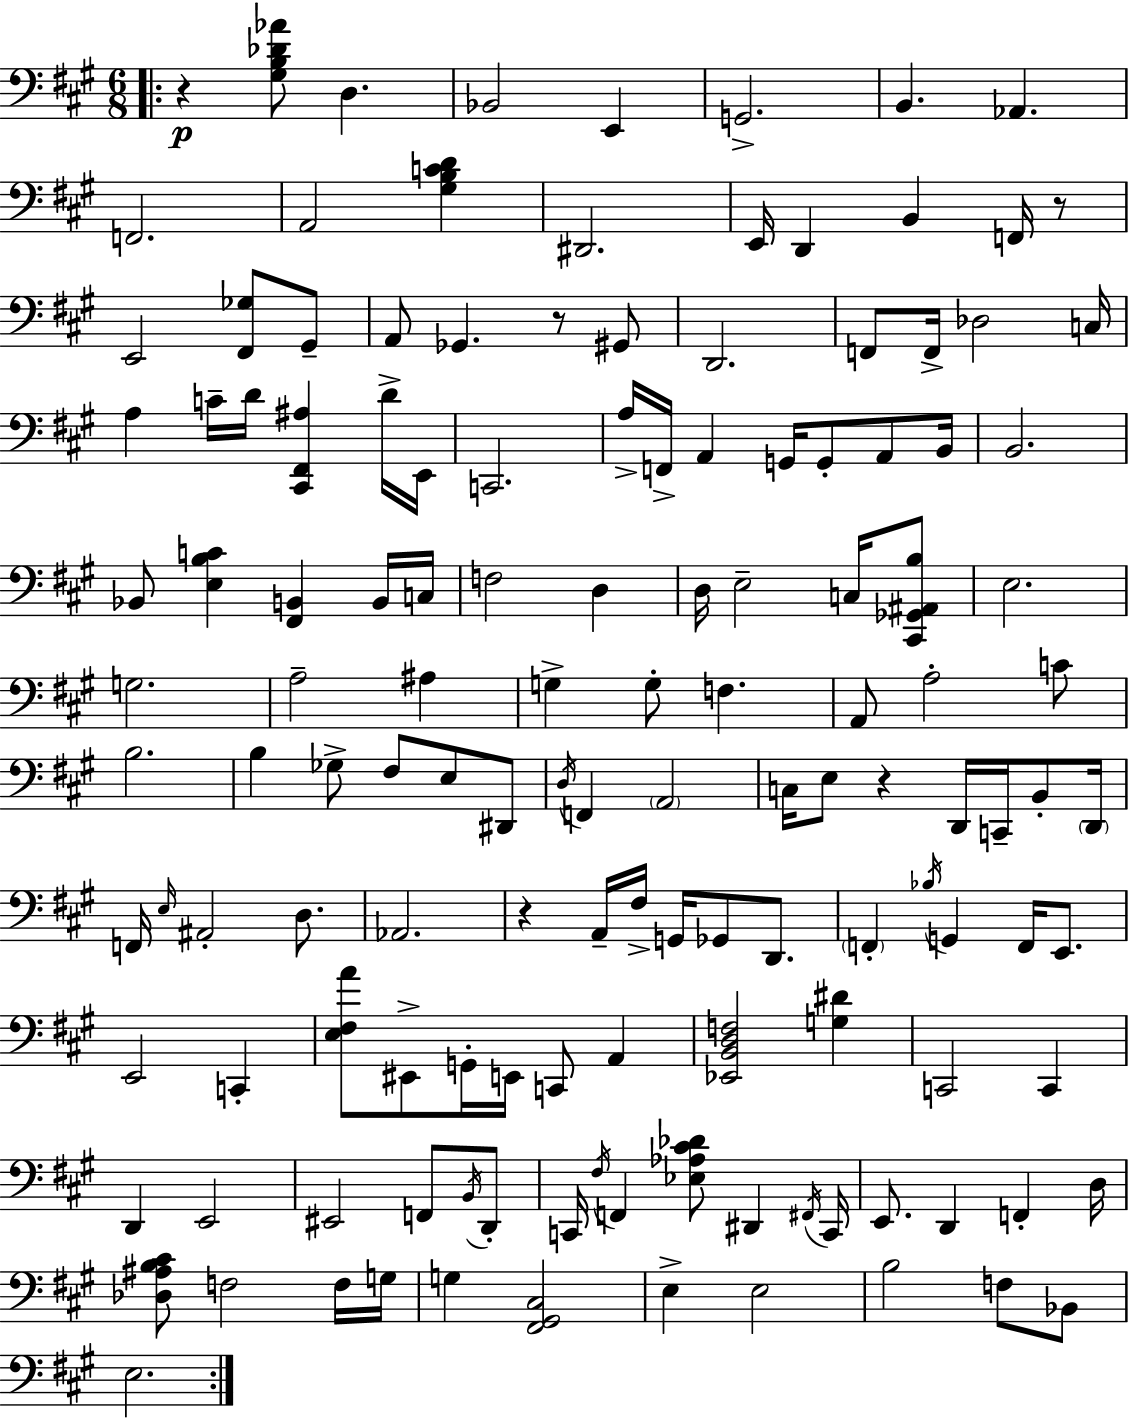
R/q [G#3,B3,Db4,Ab4]/e D3/q. Bb2/h E2/q G2/h. B2/q. Ab2/q. F2/h. A2/h [G#3,B3,C4,D4]/q D#2/h. E2/s D2/q B2/q F2/s R/e E2/h [F#2,Gb3]/e G#2/e A2/e Gb2/q. R/e G#2/e D2/h. F2/e F2/s Db3/h C3/s A3/q C4/s D4/s [C#2,F#2,A#3]/q D4/s E2/s C2/h. A3/s F2/s A2/q G2/s G2/e A2/e B2/s B2/h. Bb2/e [E3,B3,C4]/q [F#2,B2]/q B2/s C3/s F3/h D3/q D3/s E3/h C3/s [C#2,Gb2,A#2,B3]/e E3/h. G3/h. A3/h A#3/q G3/q G3/e F3/q. A2/e A3/h C4/e B3/h. B3/q Gb3/e F#3/e E3/e D#2/e {D3/s} F2/q A2/h C3/s E3/e R/q D2/s C2/s B2/e D2/s F2/s {E3/s} A#2/h D3/e. Ab2/h. R/q A2/s F#3/s G2/s Gb2/e D2/e. F2/q {Bb3/s} G2/q F2/s E2/e. E2/h C2/q [E3,F#3,A4]/e E#2/e G2/s E2/s C2/e A2/q [Eb2,B2,D3,F3]/h [G3,D#4]/q C2/h C2/q D2/q E2/h E#2/h F2/e {B2/s} D2/e C2/s {F#3/s} F2/q [Eb3,Ab3,C#4,Db4]/e D#2/q {F#2/s} C2/s E2/e. D2/q F2/q D3/s [Db3,A#3,B3,C#4]/e F3/h F3/s G3/s G3/q [F#2,G#2,C#3]/h E3/q E3/h B3/h F3/e Bb2/e E3/h.